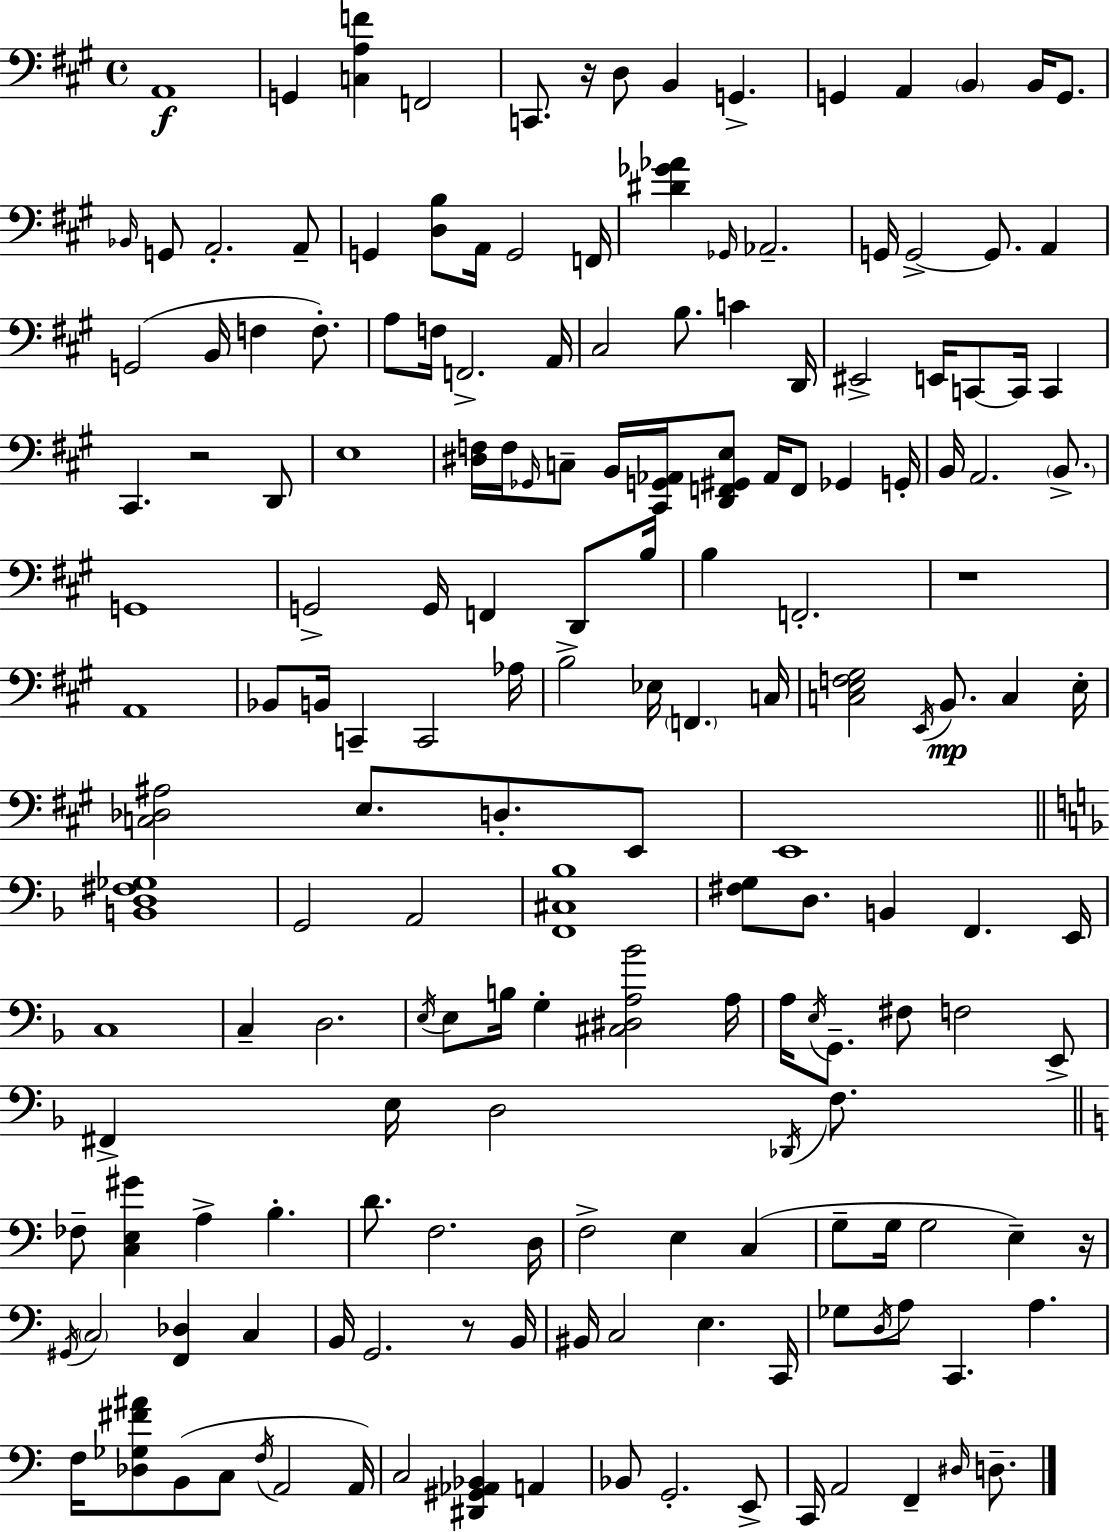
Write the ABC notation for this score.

X:1
T:
M:C
L:1/8
K:A clef=bass
!f!A,,8 | =G,,2 [=C,A,=F]2 =F,,4 | =C,,3/2 z/2 D, B,,2 !accent!=G,,3 | =G,,2 A,,2 B,,2 B,,/2 =G,,3/2 |
{_B,,/2} =G,, .A,,6 !tenuto!A,, | =G,,2 [D,B,] A,,/2 =G,,4 =F,,/2 | [^D_G_A]2 {_G,,/2} !tenuto!_A,,6 | =G,,/2 !accent!=G,,4- =G,,3/2 A,,2 |
(=G,,4 B,,/2 =F,2 .=F,3/2) | A, =F,/2 !accent!=F,,6 A,,/2 | C,4 B,3/2 =C2 D,,/2 | !accent!^E,,4 =E,,/2 =C,,- =C,,/2 =C,,2 |
C,,3 z4 D,, | E,8 | [^D,=F,]/2 =F,/2 {_G,,/2} !tenuto!=C, B,,/2 [^C,,=G,,_A,,]/2 [=D,,=F,,^G,,E,] _A,,/2 =F,, _G,,2 .=G,,/2 | B,,/2 A,,6 !accent!B,,3/2 |
=G,,8 | !accent!=G,,4 =G,,/2 =F,,2 D,, B,/2 | B,2 .=F,,6 | z8 |
A,,8 | _B,, =B,,/2 !tenuto!=C,,2 =C,,4 _A,/2 | !accent!B,4 _E,/2 =F,,3 =C,/2 | [=C,E,=F,G,]4 {/E,,/2} !mp!B,,3/2 =C,2 .E,/2 |
[=C,_D,^A,]4 E,3/2 .=D,3/2 E,, | E,,8 ||
K:F clef=bass
[=B,,D,^F,_G,]8 | G,,4 A,,4 | [F,,^C,B,]8 | [^F,G,] D,3/2 =B,,2 =F,,3 E,,/2 |
C,8 | !tenuto!C,2 D,6 | {/E,/2} E, =B,/2 .G,2 [^C,^D,A,_B]4 A,/2 | A,/2 {/E,/2} !tenuto!G,,3/2 ^F, =F,4 !accent!E,, |
!accent!^F,,2 E,/2 D,4 {/_D,,/2} =F,3/2 ||
K:C clef=bass
!tenuto!_F, [C,E,^G]2 !accent!A,2 .B,3 | D3/2 F,6 D,/2 | !accent!F,4 E,2 (C,2 | !tenuto!G, G,/2 G,4 !tenuto!E,2) z/2 |
{/^G,,/2} C,4 [F,,_D,]2 C,2 | B,,/2 G,,6 z B,,/2 | ^B,,/2 C,4 E,3 C,,/2 | _G, {/D,/2} A, C,,3 A,3 |
F,/2 [_D,_G,^F^A] (B,, C, {/=F,/2} =A,,4 =A,,/2) | C,4 [^D,,^G,,_A,,_B,,]2 =A,,2 | _B,, .G,,6 !accent!E,, | C,,/2 A,,4 !tenuto!F,,2 {^D,/2} !tenuto!=D,3/2 |]